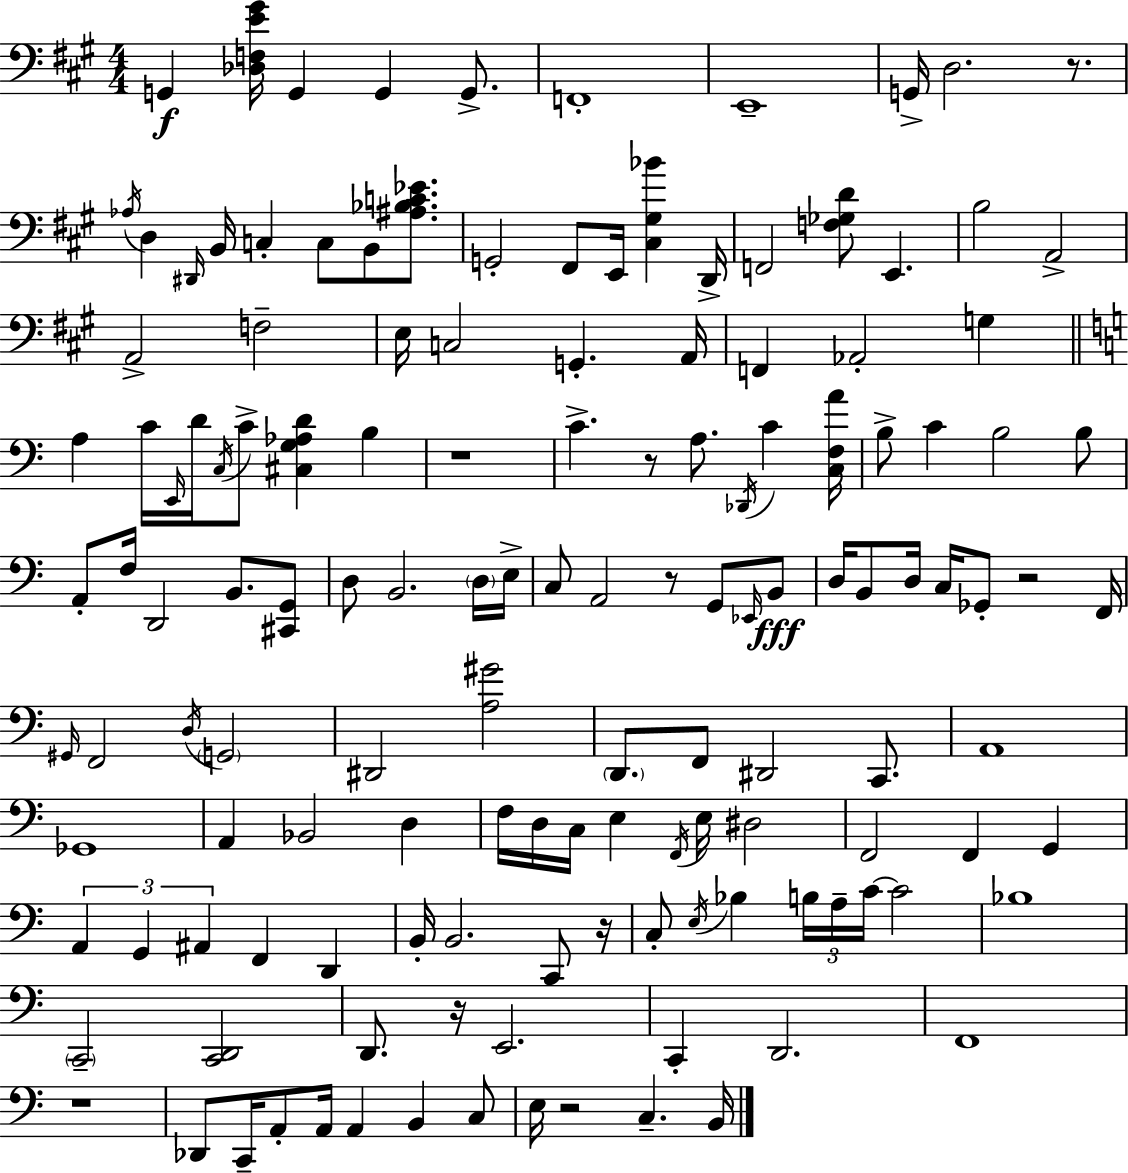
{
  \clef bass
  \numericTimeSignature
  \time 4/4
  \key a \major
  g,4\f <des f e' gis'>16 g,4 g,4 g,8.-> | f,1-. | e,1-- | g,16-> d2. r8. | \break \acciaccatura { aes16 } d4 \grace { dis,16 } b,16 c4-. c8 b,8 <ais bes c' ees'>8. | g,2-. fis,8 e,16 <cis gis bes'>4 d,16-> | f,2 <f ges d'>8 e,4. | b2 a,2-> | \break a,2-> f2-- | e16 c2 g,4.-. a,16 | f,4 aes,2-. g4 | \bar "||" \break \key c \major a4 c'16 \grace { e,16 } d'16 \acciaccatura { c16 } c'8-> <cis g aes d'>4 b4 | r1 | c'4.-> r8 a8. \acciaccatura { des,16 } c'4 <c f a'>16 | b8-> c'4 b2 b8 | \break a,8-. f16 d,2 b,8. <cis, g,>8 | d8 b,2. \parenthesize d16 e16-> | c8 a,2 r8 g,8 \grace { ees,16 } b,8\fff | d16 b,8 d16 c16 ges,8-. r2 f,16 | \break \grace { gis,16 } f,2 \acciaccatura { d16 } \parenthesize g,2 | dis,2 <a gis'>2 | \parenthesize d,8. f,8 dis,2 c,8. | a,1 | \break ges,1 | a,4 bes,2 d4 | f16 d16 c16 e4 \acciaccatura { f,16 } e16 dis2 | f,2 f,4 g,4 | \break \tuplet 3/2 { a,4 g,4 ais,4 } f,4 d,4 | b,16-. b,2. c,8 r16 | c8-. \acciaccatura { e16 } bes4 \tuplet 3/2 { b16 a16-- c'16~ } c'2 | bes1 | \break \parenthesize c,2-- <c, d,>2 | d,8. r16 e,2. | c,4-. d,2. | f,1 | \break r1 | des,8 c,16-- a,8-. a,16 a,4 b,4 c8 | e16 r2 c4.-- b,16 | \bar "|."
}